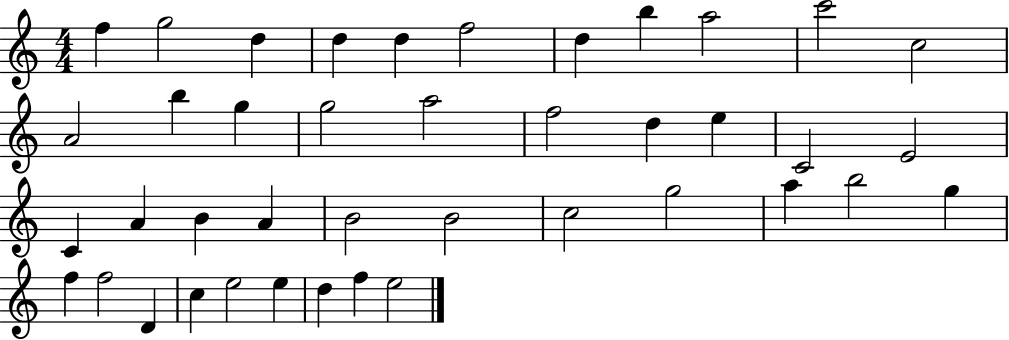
{
  \clef treble
  \numericTimeSignature
  \time 4/4
  \key c \major
  f''4 g''2 d''4 | d''4 d''4 f''2 | d''4 b''4 a''2 | c'''2 c''2 | \break a'2 b''4 g''4 | g''2 a''2 | f''2 d''4 e''4 | c'2 e'2 | \break c'4 a'4 b'4 a'4 | b'2 b'2 | c''2 g''2 | a''4 b''2 g''4 | \break f''4 f''2 d'4 | c''4 e''2 e''4 | d''4 f''4 e''2 | \bar "|."
}